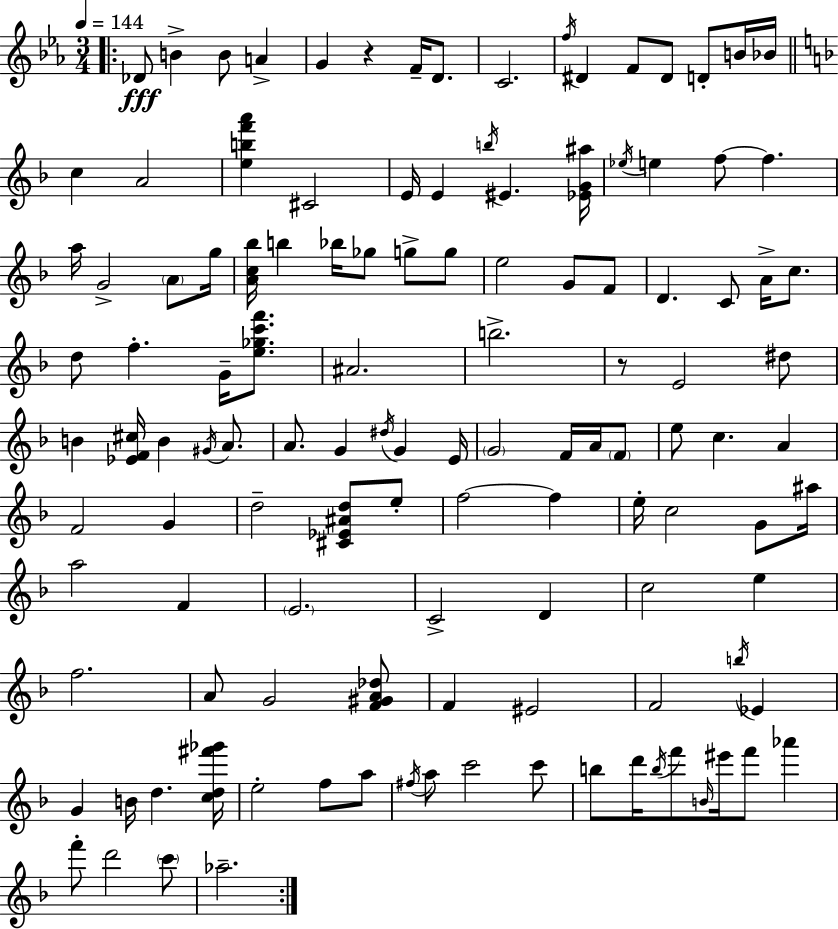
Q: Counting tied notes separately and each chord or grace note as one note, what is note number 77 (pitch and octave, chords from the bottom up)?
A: F5